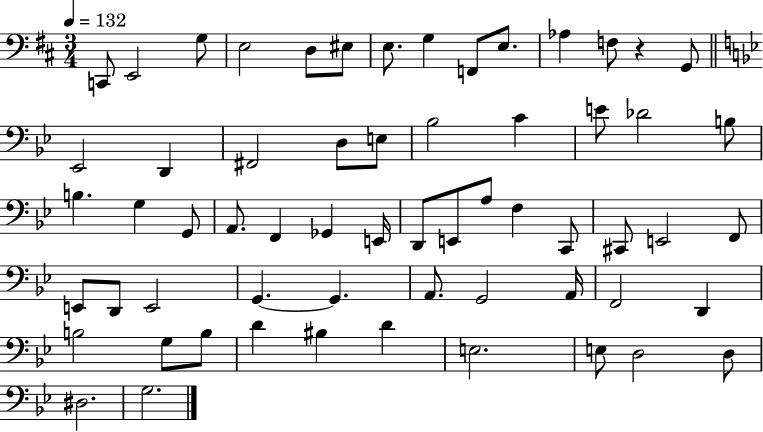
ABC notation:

X:1
T:
M:3/4
L:1/8
Q:1/4=132
K:D clef=bass
=C,, E,,4 G, | E,4 D, ^E, | E,3/2 G,2 =F,, E,3/2 | _A,2 =F, z2 G,, ||
K:Bb clef=bass
E,,4 D,,2 | ^F,,4 D, =E, | B,4 C2 | =E _D4 =B, |
=B,3 G,2 G,, | A,,3/2 F,,2 _G,,2 =E,,/2 | D,, =E,, A, F,2 C,, | ^C,, =E,,4 F,, |
=E,, D,, =E,,4 | G,,3- G,,3 | A,,3/2 G,,4 A,,/2 | F,,4 D,,2 |
=B,4 G, =B, | D2 ^B,2 D2 | =E,6 | =E, D,4 D, |
^D,6 | G,6 |]